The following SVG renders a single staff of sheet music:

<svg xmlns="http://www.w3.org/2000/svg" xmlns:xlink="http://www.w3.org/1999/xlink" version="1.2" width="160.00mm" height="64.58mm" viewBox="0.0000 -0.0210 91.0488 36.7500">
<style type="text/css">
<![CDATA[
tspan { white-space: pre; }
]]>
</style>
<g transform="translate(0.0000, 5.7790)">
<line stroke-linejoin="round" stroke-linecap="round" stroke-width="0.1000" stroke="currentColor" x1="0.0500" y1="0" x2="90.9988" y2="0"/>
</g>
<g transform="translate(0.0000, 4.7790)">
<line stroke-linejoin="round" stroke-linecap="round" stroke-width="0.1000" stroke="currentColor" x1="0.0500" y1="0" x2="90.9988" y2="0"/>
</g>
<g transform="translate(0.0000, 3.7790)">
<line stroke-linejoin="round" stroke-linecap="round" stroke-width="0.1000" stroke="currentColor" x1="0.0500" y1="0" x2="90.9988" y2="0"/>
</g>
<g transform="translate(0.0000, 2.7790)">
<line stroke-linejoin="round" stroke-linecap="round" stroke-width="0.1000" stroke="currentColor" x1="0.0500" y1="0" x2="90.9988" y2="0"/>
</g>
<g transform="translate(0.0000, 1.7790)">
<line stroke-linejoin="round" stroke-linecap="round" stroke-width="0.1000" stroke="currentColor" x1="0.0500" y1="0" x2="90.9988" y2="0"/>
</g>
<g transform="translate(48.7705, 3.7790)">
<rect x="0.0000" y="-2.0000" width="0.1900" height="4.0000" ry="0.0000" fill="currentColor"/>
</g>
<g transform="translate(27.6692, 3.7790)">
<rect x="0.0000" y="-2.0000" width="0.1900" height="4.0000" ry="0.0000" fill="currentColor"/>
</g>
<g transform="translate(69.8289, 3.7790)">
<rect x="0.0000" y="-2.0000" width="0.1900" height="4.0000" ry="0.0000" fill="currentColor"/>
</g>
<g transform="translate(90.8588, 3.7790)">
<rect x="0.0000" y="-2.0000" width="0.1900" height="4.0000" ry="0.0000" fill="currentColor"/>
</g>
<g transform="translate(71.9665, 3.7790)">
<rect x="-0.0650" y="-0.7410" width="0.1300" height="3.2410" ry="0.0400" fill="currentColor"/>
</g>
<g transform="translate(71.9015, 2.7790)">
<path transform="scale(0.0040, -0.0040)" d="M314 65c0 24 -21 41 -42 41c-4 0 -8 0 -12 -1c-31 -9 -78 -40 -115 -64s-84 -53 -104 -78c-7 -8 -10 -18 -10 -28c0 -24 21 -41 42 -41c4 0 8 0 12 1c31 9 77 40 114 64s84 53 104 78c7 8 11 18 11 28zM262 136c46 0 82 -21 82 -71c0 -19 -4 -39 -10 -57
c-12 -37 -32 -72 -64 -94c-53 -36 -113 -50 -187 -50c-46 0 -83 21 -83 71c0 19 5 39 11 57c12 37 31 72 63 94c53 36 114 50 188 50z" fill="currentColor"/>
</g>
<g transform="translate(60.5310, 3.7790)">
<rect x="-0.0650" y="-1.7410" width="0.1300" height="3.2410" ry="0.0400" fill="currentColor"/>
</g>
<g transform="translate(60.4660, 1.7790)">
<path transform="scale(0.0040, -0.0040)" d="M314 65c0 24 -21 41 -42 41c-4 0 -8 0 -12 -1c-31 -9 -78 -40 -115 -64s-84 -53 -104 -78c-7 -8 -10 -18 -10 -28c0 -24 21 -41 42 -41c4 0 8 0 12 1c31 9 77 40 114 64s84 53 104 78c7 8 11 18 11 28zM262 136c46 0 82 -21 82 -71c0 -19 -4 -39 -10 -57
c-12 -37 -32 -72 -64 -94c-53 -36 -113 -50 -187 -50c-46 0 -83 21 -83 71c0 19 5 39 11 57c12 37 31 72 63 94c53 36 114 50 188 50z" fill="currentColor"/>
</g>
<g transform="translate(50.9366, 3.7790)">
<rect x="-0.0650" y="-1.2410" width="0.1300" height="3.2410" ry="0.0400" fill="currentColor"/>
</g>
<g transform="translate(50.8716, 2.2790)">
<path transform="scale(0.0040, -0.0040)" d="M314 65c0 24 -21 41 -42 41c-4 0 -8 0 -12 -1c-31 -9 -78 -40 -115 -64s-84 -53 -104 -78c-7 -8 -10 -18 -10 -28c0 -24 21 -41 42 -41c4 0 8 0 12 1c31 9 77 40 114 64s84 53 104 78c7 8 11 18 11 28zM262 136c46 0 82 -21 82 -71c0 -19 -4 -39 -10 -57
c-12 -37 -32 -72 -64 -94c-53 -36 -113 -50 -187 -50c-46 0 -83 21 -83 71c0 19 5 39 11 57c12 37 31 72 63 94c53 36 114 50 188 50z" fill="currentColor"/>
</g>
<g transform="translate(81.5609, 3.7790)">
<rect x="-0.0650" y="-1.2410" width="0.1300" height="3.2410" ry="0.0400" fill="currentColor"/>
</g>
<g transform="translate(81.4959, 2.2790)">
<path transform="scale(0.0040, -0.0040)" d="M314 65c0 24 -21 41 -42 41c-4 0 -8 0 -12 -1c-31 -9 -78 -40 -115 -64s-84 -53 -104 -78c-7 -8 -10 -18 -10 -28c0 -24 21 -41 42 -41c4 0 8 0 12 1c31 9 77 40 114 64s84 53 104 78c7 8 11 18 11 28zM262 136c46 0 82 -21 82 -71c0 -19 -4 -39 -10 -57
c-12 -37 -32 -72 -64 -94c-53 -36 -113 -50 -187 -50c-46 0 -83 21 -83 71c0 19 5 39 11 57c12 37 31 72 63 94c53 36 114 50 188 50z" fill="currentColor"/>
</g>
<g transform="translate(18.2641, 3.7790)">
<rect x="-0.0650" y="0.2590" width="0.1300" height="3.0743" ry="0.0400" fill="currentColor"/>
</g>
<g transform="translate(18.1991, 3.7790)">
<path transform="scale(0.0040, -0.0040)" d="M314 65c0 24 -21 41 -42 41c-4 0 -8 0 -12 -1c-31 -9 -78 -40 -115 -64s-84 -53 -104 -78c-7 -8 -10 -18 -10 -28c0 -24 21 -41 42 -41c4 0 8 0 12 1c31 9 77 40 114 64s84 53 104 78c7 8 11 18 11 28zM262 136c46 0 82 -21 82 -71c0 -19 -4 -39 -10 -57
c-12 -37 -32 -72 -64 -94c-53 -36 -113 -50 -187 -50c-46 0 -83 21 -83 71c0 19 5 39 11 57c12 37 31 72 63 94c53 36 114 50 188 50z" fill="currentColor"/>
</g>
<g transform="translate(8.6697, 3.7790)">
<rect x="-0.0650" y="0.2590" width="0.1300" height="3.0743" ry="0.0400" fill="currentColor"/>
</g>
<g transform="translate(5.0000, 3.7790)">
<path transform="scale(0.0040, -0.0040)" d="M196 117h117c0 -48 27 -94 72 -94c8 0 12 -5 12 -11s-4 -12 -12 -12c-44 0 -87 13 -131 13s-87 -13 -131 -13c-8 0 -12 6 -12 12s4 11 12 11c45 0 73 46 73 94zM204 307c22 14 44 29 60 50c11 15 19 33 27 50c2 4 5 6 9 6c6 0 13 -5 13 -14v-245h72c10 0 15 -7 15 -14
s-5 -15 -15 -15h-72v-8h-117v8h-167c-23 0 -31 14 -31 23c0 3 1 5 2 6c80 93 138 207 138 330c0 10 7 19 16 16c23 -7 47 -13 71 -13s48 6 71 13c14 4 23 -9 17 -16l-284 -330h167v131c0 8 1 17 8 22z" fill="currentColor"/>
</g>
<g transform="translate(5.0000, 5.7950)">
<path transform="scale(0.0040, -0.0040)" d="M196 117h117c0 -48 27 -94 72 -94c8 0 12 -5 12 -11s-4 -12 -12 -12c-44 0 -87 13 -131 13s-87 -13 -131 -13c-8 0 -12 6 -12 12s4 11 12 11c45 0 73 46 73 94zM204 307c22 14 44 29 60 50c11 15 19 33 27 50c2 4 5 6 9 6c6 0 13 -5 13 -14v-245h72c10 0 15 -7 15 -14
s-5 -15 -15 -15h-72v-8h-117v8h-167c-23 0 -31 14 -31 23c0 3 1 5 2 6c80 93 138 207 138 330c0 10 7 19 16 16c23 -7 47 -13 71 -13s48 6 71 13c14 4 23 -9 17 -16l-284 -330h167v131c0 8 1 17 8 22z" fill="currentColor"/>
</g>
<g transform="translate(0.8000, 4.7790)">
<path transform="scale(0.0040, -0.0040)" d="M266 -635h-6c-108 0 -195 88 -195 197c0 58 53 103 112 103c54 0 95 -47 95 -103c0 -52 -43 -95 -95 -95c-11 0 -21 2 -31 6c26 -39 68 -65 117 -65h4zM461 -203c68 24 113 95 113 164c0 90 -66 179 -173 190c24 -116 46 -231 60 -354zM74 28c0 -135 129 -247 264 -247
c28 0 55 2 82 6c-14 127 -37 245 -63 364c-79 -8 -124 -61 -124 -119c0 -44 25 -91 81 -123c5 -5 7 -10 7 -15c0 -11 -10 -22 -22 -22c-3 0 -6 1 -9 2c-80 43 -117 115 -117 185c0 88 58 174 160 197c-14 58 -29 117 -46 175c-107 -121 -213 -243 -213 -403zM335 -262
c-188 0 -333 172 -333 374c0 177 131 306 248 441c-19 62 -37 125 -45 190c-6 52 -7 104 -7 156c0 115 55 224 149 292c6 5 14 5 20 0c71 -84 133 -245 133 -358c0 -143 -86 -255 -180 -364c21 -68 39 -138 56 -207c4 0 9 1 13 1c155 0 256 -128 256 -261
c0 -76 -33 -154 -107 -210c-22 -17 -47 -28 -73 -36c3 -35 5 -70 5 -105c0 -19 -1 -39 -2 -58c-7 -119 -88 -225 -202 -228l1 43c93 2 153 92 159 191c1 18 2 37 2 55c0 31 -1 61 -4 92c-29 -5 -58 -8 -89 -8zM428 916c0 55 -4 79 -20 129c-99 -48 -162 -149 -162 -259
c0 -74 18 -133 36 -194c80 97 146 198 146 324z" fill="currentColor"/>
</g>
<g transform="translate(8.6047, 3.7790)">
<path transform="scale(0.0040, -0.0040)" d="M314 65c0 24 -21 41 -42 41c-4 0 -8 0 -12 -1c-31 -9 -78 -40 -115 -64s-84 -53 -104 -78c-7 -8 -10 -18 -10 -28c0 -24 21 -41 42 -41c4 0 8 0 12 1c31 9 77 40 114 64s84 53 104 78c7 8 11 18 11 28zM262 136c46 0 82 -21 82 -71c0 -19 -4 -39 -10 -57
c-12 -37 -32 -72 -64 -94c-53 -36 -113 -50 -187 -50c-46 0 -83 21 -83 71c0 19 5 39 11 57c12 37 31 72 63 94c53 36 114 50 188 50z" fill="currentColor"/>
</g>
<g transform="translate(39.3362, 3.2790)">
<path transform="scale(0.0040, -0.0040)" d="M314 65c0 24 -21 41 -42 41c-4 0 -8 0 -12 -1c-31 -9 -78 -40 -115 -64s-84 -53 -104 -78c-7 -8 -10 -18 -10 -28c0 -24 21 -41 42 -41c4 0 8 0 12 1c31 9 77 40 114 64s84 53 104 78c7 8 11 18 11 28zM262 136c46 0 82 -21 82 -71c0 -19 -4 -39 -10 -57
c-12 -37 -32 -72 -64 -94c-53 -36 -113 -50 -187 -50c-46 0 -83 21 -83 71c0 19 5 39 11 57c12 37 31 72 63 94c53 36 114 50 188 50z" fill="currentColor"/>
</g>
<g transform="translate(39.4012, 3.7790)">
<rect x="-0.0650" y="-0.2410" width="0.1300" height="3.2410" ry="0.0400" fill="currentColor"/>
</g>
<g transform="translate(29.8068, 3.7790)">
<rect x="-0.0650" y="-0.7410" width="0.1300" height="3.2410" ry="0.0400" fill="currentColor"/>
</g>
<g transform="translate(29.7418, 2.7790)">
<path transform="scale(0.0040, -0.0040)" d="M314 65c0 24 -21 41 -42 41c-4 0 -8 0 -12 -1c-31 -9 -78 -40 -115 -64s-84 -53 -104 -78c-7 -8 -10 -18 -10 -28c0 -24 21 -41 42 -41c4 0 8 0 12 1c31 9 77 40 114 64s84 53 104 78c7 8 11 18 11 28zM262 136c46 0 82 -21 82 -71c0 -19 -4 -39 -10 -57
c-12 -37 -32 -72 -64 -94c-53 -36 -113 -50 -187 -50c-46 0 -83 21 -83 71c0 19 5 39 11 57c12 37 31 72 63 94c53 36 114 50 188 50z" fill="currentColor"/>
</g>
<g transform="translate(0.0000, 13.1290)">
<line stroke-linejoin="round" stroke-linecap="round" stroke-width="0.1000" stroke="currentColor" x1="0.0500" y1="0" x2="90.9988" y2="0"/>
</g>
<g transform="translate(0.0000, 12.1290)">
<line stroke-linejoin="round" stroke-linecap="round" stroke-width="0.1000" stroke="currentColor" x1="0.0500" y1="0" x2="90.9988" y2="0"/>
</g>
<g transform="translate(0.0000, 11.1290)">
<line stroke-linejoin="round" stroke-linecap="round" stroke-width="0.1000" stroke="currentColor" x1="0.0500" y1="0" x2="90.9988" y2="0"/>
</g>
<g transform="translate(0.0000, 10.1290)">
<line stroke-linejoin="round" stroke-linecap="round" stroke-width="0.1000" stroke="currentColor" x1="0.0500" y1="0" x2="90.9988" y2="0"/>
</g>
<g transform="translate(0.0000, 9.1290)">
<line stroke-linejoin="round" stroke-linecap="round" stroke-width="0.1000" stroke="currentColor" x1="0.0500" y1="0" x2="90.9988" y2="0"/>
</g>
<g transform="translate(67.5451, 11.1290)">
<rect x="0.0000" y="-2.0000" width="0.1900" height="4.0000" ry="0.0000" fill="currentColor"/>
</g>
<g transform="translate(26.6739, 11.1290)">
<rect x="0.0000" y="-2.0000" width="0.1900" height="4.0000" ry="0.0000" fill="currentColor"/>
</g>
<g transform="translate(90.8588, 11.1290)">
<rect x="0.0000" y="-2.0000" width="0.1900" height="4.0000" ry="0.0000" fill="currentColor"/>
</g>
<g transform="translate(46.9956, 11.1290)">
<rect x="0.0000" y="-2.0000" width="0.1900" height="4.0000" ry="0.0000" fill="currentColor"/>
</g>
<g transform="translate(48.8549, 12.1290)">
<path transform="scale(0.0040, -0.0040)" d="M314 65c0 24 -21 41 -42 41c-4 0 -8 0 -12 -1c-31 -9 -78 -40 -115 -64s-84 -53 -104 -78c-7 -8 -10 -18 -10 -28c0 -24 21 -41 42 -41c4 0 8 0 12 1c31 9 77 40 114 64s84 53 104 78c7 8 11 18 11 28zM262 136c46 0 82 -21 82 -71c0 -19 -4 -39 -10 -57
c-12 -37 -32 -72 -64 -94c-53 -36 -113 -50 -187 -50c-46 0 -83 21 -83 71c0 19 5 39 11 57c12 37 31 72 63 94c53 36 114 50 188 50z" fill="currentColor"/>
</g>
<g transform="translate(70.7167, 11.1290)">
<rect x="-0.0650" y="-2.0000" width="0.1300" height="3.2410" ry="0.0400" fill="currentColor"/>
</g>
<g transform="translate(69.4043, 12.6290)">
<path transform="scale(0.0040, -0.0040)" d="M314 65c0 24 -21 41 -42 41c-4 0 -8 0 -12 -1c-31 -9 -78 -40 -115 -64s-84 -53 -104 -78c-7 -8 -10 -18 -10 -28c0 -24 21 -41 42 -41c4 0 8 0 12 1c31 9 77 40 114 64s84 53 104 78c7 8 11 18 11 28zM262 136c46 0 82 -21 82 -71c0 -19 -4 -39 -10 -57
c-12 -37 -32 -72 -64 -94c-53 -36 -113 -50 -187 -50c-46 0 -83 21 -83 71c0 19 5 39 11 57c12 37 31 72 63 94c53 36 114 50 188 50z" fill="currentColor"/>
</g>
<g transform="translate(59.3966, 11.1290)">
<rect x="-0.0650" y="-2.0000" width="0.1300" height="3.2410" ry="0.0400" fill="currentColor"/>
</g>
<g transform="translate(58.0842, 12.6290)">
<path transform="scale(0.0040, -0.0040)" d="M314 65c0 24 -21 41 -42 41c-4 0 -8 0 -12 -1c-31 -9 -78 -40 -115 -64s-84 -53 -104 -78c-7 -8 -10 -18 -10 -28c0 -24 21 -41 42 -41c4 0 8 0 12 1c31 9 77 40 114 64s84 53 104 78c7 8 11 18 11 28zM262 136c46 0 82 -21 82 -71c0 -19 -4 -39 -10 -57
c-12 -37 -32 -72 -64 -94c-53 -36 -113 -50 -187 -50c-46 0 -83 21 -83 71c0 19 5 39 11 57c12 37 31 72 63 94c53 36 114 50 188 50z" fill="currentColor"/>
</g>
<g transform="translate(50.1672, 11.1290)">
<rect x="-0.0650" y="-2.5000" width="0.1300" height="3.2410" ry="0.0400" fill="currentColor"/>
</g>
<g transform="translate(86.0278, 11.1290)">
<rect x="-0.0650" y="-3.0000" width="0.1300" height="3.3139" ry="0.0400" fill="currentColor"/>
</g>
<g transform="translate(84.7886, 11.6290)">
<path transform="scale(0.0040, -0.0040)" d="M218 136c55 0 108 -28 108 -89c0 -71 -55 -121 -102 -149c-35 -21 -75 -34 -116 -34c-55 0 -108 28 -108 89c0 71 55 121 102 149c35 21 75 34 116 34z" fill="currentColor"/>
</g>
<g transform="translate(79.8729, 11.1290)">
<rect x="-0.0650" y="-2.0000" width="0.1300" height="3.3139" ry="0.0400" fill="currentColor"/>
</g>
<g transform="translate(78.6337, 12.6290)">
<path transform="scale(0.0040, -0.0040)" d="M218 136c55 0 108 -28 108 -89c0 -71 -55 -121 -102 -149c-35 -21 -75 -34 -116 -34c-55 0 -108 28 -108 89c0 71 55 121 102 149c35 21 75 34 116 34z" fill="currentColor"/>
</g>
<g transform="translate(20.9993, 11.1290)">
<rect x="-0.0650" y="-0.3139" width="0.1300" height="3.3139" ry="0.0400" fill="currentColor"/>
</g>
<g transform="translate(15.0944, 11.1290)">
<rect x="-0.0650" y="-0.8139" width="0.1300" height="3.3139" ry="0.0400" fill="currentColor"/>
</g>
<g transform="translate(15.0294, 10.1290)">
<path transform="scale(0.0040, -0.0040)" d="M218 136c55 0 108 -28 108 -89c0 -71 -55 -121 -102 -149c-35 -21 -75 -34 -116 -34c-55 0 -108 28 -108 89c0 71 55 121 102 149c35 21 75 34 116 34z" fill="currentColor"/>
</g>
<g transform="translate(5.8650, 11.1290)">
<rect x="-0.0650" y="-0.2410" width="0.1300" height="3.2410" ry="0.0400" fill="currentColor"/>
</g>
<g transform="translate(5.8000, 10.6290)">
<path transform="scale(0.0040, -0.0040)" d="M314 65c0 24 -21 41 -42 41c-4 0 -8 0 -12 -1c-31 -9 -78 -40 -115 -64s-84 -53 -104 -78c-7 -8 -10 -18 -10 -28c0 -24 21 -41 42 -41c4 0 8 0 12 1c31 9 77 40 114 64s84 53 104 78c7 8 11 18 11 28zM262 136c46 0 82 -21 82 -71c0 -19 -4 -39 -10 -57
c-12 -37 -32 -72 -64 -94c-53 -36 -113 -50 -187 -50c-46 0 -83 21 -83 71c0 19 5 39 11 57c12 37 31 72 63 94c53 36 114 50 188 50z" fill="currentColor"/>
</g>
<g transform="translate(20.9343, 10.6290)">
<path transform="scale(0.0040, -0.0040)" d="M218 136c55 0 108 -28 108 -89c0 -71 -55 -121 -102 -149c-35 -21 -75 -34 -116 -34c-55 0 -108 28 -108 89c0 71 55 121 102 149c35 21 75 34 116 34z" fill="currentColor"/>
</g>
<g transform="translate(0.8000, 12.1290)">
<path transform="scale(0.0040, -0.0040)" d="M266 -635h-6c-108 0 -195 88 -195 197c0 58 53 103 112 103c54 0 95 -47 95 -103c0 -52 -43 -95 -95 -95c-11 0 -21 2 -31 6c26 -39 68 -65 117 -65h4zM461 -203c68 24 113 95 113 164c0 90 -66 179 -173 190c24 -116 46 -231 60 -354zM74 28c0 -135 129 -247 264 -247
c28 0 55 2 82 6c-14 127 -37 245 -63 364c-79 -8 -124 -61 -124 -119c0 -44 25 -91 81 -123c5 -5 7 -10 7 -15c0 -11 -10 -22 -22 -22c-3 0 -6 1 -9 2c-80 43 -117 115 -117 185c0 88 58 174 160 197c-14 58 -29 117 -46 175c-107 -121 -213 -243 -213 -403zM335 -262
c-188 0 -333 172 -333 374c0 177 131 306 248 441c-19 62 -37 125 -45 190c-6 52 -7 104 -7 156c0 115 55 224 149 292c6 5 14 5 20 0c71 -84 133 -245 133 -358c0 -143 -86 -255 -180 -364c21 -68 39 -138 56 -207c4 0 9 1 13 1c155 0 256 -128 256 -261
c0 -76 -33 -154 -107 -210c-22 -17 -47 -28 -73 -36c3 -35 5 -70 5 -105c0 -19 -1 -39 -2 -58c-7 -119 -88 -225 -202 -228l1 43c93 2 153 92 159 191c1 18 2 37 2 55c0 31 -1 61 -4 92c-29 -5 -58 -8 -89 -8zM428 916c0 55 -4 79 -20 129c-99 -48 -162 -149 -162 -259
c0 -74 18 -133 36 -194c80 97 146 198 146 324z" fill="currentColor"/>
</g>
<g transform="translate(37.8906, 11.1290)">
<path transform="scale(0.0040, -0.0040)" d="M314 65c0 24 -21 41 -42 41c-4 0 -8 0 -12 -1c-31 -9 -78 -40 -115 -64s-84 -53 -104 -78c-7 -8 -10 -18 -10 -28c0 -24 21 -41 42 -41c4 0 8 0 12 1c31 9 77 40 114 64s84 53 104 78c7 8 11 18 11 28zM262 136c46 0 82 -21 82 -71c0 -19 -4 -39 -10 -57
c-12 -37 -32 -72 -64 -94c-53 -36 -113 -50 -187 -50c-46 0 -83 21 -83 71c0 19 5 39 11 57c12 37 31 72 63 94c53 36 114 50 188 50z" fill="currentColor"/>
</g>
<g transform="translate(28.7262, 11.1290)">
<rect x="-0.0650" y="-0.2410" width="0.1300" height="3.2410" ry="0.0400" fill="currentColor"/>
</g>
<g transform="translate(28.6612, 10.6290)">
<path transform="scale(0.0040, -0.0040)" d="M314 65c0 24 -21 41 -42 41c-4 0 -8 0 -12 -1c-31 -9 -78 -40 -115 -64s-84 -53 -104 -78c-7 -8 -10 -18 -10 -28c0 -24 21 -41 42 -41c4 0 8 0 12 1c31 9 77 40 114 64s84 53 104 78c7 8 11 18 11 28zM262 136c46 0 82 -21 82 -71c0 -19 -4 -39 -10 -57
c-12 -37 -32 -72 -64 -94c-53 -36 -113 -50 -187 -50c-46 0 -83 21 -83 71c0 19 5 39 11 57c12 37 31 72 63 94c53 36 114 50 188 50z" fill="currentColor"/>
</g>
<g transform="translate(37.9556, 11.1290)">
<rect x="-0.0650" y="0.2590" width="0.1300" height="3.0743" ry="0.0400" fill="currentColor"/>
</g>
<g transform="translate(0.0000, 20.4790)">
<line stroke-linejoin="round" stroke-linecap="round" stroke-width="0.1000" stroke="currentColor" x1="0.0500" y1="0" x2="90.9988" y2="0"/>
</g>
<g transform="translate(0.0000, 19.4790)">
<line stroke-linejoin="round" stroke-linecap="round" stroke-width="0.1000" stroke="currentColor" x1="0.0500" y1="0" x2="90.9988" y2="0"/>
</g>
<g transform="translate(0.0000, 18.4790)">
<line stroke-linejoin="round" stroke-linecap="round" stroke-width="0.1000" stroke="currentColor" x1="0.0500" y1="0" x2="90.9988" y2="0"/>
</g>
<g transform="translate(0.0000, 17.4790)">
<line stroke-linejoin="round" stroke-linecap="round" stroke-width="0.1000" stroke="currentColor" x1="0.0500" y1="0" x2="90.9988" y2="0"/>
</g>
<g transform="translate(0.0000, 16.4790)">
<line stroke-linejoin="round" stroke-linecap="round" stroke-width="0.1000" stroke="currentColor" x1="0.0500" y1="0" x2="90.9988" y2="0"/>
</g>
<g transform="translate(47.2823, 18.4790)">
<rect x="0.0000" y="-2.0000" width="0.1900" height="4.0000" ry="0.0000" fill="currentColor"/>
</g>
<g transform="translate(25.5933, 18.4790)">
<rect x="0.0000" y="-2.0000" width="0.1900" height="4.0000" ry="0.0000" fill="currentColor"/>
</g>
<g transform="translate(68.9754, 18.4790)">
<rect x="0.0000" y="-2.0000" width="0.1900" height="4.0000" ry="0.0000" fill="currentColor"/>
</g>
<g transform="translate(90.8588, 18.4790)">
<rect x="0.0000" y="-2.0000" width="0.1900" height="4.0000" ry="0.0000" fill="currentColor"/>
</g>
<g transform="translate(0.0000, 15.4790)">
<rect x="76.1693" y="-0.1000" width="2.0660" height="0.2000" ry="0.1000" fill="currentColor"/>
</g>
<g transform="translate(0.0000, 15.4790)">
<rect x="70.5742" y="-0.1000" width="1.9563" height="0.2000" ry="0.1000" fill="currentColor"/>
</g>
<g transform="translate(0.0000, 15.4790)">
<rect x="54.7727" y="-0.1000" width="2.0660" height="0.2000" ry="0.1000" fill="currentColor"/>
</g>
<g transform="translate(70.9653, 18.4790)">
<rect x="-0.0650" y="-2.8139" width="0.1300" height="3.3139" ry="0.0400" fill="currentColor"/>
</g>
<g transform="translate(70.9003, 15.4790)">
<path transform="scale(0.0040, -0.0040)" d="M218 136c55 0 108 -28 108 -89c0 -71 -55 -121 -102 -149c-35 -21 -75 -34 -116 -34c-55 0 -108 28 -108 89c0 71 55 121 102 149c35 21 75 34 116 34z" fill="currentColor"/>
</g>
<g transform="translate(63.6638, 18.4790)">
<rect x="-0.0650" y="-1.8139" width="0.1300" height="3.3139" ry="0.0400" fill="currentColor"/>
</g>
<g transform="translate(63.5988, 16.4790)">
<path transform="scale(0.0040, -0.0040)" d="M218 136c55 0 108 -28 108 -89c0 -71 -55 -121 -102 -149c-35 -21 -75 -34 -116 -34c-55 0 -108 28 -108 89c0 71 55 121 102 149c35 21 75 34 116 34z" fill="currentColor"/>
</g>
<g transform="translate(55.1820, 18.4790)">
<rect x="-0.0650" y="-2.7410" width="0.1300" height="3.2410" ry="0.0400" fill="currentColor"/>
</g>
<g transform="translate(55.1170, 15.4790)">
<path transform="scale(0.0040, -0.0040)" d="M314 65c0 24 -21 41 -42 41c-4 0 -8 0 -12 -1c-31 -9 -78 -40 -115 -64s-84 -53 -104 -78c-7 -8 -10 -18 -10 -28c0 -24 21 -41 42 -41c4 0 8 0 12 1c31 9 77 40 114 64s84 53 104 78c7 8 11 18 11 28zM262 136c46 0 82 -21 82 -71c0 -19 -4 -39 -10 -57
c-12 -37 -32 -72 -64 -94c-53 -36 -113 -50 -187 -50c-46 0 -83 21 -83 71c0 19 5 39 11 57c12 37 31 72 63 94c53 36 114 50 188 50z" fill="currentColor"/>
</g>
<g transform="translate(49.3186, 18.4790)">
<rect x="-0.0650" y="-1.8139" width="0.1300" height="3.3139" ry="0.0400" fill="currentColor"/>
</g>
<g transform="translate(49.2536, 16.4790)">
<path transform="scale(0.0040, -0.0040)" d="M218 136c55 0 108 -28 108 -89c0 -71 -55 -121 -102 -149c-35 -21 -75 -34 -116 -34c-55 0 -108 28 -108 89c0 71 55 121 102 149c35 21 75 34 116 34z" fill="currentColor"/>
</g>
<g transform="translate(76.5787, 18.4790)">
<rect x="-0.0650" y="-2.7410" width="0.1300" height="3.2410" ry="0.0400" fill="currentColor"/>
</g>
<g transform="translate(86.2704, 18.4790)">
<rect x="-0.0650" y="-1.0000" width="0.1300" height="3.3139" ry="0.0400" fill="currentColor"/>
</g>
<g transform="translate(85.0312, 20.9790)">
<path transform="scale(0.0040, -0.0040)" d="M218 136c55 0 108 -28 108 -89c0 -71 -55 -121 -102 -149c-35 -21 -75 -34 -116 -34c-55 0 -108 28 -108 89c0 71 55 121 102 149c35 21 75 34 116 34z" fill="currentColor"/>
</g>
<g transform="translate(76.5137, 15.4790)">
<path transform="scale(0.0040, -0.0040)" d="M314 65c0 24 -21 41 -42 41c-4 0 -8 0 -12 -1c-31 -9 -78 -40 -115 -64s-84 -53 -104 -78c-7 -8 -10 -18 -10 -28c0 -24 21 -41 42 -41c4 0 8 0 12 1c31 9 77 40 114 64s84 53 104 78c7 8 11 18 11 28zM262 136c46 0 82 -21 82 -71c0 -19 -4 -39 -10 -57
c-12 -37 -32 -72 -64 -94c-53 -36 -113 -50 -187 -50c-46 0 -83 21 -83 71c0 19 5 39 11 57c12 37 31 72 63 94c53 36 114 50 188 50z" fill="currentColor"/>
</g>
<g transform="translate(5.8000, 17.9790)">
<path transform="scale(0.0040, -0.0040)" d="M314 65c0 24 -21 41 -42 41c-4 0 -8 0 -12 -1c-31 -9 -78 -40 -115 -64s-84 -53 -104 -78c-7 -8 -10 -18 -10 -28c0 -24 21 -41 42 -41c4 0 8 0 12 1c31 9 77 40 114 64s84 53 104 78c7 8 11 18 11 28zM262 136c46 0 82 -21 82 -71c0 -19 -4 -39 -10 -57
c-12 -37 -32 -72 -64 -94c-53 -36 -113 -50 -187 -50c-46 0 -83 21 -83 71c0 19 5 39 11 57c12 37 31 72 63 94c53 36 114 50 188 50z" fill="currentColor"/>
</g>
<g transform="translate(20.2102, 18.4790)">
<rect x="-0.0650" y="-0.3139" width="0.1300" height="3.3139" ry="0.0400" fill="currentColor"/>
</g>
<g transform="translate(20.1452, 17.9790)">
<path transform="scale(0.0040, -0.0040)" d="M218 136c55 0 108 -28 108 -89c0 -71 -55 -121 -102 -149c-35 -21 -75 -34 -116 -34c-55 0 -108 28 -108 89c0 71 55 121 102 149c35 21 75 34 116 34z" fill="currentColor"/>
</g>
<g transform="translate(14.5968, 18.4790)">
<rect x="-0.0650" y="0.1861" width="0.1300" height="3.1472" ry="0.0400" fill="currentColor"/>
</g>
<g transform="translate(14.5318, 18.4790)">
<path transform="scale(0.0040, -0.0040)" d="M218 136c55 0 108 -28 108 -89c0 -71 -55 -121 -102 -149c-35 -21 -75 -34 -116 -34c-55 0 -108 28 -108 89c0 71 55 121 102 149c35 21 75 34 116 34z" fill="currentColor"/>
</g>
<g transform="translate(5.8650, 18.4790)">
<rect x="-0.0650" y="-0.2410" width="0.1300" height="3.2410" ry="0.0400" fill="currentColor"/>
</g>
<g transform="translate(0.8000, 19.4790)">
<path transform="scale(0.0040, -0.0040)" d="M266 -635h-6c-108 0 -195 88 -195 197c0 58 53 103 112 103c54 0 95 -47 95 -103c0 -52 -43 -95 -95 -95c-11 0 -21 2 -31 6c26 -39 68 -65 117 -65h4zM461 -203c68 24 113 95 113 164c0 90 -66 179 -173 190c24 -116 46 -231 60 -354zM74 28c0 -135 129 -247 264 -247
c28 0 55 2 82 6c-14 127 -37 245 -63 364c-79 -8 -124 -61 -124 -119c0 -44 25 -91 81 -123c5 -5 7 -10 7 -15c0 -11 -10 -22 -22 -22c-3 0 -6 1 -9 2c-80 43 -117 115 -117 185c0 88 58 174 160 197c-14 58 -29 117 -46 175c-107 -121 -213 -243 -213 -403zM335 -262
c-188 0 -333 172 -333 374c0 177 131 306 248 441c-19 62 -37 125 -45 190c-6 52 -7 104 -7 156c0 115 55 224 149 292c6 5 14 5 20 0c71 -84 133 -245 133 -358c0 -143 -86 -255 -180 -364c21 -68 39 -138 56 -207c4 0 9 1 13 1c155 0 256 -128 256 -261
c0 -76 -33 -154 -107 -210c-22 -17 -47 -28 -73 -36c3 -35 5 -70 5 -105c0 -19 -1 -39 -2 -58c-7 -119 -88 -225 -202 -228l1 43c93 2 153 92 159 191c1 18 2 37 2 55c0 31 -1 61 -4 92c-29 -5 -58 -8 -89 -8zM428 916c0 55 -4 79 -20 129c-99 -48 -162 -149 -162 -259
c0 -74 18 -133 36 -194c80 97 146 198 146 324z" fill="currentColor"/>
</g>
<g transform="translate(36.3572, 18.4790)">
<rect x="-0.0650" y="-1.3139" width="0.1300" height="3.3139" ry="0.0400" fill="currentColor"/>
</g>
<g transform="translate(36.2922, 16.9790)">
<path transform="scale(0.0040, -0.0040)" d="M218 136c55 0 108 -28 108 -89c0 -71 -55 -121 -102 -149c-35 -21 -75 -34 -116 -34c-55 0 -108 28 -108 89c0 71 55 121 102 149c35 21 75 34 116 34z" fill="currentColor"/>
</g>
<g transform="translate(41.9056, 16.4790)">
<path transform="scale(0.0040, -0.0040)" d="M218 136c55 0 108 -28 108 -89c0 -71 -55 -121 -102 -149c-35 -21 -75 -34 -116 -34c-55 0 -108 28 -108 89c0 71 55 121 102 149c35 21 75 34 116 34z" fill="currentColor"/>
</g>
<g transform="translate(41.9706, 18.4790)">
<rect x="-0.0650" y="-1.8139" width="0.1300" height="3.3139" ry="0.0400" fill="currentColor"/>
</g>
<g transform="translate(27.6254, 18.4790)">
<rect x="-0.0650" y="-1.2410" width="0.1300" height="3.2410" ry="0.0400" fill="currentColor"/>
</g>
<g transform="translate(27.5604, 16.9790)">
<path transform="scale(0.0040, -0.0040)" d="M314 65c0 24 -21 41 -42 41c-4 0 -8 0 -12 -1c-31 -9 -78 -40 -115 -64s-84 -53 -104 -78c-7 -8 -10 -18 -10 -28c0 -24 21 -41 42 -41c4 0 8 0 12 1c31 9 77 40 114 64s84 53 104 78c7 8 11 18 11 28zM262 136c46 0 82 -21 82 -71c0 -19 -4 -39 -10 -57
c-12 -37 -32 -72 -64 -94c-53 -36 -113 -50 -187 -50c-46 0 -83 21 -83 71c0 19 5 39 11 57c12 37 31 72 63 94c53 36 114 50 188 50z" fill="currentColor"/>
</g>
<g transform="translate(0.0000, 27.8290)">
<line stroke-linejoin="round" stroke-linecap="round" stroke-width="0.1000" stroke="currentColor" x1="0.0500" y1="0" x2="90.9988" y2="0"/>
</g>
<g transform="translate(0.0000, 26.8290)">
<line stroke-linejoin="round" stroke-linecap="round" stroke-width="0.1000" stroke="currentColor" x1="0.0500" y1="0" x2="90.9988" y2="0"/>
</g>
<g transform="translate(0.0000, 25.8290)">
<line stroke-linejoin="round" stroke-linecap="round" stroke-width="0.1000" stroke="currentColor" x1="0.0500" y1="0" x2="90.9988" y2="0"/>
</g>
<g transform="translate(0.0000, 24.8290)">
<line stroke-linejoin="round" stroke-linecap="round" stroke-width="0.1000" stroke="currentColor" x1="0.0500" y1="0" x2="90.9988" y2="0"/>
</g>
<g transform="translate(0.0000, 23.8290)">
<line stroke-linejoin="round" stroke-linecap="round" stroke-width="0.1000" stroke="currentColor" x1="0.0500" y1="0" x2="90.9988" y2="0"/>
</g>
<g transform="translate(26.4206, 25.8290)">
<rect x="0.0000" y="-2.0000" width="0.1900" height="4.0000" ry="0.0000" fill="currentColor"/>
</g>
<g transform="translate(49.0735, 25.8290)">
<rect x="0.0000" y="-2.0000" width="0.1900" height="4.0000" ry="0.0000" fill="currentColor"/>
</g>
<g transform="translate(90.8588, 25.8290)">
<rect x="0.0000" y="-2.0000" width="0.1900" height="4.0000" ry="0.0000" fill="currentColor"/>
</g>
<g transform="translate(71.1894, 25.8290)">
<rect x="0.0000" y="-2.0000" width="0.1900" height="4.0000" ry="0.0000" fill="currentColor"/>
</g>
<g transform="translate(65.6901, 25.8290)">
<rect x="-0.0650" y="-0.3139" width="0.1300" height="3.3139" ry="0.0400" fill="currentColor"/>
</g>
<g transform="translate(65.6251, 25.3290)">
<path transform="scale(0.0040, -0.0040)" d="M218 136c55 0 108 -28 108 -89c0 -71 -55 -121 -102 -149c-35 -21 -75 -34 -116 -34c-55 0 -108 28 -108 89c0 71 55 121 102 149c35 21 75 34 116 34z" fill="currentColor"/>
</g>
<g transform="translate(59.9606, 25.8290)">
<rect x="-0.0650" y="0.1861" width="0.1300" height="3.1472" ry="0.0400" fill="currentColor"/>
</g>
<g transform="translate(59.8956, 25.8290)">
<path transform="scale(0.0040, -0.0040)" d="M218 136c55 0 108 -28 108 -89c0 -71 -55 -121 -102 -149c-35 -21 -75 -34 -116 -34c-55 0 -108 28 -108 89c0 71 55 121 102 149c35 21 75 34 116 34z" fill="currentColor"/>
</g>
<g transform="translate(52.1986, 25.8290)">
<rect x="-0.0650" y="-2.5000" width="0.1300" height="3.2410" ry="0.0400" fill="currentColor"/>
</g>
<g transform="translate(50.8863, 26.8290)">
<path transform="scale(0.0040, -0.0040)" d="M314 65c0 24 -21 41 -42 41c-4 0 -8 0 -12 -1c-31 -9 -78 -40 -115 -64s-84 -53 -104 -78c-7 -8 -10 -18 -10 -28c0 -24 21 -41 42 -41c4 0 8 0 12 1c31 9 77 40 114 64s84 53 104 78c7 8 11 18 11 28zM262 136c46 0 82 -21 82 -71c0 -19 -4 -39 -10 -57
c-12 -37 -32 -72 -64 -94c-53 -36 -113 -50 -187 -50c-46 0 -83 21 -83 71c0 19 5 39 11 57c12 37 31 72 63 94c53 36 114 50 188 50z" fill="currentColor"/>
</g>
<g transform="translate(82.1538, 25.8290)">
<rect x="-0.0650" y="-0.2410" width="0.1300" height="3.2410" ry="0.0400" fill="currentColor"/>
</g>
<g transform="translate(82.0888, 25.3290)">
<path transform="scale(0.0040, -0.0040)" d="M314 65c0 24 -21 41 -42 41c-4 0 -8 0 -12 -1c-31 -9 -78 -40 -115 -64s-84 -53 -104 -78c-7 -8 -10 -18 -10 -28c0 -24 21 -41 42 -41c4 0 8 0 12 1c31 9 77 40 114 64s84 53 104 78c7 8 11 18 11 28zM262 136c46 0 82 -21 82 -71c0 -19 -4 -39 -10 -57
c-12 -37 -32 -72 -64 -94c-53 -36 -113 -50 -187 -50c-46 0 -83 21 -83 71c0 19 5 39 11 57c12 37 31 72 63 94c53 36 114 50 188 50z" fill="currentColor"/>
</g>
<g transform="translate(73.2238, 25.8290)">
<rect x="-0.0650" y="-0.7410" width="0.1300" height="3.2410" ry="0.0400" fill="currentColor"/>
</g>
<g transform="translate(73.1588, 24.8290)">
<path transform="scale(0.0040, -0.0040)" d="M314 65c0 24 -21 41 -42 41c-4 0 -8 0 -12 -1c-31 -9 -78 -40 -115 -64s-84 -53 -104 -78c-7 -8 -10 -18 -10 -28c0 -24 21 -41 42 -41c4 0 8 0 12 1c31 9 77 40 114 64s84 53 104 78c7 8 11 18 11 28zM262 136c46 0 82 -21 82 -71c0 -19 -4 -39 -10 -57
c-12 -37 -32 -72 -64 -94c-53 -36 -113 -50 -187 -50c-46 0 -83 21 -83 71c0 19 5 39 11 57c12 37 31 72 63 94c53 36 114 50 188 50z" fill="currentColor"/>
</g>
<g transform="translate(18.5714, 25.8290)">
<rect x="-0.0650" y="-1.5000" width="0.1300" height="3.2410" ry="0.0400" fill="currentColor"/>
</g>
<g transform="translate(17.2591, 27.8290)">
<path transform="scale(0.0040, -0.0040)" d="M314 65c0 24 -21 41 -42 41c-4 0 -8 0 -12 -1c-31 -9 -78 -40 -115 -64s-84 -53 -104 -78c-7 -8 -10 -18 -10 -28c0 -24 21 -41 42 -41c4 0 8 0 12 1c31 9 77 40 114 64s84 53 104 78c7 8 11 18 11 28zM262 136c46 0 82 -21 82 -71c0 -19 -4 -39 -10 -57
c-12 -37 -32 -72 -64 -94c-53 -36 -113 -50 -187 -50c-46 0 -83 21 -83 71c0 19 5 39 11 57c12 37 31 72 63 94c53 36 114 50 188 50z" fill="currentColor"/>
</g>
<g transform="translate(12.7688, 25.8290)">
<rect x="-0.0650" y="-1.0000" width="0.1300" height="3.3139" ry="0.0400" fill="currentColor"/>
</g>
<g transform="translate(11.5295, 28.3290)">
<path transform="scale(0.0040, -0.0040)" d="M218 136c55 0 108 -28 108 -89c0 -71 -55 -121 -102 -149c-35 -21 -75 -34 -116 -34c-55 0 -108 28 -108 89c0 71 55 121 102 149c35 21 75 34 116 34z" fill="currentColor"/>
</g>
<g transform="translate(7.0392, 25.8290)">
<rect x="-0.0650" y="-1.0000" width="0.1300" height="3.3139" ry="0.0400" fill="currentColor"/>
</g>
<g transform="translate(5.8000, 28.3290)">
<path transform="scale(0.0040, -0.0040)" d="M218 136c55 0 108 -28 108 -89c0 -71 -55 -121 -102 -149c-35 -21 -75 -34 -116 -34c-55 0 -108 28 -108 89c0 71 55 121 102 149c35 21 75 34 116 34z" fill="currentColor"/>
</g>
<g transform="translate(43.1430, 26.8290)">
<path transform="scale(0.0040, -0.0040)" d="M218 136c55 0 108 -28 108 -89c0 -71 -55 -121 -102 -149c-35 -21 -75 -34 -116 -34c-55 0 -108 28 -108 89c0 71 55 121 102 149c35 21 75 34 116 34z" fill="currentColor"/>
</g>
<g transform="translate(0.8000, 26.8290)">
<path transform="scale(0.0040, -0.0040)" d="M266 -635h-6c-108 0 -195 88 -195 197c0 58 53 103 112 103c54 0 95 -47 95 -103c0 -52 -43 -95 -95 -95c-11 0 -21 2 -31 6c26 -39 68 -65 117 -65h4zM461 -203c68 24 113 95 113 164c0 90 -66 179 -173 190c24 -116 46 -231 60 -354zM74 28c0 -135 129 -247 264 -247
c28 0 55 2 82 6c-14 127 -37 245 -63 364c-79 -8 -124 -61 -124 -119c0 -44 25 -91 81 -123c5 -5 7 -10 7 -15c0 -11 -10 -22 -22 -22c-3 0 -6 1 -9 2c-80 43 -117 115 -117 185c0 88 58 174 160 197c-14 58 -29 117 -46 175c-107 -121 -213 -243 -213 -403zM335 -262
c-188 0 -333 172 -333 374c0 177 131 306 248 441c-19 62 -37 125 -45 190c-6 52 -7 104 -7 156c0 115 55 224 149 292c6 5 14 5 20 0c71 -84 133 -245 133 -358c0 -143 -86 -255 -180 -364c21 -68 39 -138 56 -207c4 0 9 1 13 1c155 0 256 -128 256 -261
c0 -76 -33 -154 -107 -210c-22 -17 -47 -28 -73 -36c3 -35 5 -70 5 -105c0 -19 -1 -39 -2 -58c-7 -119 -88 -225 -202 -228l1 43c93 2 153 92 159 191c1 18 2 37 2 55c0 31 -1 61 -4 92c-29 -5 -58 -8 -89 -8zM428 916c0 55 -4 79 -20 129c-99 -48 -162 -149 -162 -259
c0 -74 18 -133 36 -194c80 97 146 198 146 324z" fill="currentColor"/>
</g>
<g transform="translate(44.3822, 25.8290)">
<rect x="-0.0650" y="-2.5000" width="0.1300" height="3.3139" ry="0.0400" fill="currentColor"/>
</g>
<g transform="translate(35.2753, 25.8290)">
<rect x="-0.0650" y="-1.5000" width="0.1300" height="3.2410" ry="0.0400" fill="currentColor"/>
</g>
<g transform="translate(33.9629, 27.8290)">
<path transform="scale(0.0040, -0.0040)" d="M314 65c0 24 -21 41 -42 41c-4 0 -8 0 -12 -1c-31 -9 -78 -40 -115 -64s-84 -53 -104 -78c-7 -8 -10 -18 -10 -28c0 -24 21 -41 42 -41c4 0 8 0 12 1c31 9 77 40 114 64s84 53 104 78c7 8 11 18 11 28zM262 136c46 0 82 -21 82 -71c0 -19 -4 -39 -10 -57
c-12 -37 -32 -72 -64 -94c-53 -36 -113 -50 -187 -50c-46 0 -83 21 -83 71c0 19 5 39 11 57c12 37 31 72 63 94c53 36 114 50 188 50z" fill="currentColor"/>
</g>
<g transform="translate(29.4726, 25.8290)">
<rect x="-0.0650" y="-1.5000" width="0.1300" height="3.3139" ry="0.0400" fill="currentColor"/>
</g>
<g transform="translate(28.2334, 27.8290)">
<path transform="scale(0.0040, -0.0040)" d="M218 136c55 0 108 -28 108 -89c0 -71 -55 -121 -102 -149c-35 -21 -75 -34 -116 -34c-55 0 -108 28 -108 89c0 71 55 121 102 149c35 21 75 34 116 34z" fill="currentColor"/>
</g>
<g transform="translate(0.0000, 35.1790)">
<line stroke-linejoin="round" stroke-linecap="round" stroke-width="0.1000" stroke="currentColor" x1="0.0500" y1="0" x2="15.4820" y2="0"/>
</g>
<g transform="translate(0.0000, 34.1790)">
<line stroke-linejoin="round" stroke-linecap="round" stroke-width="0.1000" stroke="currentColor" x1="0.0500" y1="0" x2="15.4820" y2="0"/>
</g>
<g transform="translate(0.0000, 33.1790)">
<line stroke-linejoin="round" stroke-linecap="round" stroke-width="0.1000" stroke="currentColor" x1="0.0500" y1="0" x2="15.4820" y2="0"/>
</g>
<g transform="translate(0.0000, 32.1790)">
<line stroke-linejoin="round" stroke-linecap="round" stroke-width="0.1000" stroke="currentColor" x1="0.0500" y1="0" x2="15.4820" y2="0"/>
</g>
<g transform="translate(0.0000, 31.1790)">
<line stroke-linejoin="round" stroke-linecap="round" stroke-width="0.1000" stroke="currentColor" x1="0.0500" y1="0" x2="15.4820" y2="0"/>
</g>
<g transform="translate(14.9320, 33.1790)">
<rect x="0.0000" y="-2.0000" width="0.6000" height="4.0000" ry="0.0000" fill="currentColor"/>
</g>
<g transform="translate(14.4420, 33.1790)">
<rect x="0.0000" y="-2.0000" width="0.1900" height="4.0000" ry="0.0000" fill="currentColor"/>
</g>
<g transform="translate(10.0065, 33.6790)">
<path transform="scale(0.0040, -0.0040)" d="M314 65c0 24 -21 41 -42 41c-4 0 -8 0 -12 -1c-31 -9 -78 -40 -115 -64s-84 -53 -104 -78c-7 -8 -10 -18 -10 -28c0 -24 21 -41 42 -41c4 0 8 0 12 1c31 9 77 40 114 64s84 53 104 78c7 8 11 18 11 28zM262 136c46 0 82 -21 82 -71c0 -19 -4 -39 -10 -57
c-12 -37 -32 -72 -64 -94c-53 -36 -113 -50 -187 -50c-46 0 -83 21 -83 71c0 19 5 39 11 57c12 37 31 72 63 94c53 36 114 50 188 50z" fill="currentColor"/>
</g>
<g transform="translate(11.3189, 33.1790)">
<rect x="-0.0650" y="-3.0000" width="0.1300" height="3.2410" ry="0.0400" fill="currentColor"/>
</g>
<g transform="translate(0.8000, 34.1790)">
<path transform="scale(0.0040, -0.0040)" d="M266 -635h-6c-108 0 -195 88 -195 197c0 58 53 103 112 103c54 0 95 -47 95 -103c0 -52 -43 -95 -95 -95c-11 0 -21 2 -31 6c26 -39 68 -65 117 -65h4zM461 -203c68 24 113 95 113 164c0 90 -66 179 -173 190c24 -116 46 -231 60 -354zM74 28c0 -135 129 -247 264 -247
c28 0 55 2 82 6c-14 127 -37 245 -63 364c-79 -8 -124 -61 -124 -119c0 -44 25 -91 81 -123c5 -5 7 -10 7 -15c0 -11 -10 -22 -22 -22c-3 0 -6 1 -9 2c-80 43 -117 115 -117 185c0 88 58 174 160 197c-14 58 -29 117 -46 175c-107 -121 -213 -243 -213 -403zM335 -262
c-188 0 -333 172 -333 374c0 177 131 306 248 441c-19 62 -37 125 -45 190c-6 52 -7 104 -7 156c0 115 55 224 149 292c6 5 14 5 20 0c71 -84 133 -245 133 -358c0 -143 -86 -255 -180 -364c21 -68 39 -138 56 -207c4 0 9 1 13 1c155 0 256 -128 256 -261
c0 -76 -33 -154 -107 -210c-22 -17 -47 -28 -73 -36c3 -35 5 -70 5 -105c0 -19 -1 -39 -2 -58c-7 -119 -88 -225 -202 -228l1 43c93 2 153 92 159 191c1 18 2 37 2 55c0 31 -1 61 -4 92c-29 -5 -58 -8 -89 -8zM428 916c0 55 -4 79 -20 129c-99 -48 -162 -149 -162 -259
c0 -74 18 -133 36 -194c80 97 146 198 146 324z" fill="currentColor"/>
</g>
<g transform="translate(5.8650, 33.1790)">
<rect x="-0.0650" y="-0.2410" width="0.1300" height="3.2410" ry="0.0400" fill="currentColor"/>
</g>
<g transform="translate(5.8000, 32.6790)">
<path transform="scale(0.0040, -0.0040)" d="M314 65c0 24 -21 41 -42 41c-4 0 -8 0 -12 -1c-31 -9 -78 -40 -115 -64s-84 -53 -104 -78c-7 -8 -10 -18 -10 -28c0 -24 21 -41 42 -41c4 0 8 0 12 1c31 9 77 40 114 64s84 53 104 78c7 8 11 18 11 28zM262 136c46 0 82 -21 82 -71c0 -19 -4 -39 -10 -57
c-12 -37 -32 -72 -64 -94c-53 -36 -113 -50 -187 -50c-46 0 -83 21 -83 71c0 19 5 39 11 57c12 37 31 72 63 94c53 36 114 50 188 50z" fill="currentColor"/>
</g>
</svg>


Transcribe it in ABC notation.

X:1
T:
M:4/4
L:1/8
K:C
B4 B4 | d4 c4 | e4 f4 | d4 e4 |
c4 d2 c2 | c4 B4 | G4 F4 | F4 F2 A2 |
c4 B2 c2 | e4 e2 f2 | f2 a4 f2 | a2 a4 D2 |
D2 D2 E4 | E2 E4 G2 | G4 B2 c2 | d4 c4 |
c4 A4 |]